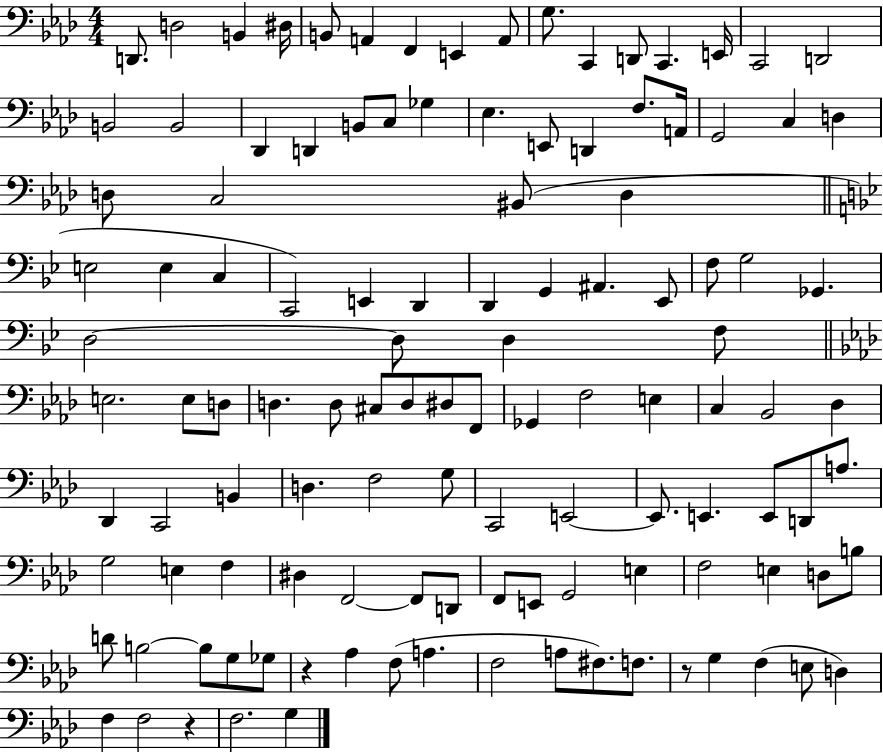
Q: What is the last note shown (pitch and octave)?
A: G3